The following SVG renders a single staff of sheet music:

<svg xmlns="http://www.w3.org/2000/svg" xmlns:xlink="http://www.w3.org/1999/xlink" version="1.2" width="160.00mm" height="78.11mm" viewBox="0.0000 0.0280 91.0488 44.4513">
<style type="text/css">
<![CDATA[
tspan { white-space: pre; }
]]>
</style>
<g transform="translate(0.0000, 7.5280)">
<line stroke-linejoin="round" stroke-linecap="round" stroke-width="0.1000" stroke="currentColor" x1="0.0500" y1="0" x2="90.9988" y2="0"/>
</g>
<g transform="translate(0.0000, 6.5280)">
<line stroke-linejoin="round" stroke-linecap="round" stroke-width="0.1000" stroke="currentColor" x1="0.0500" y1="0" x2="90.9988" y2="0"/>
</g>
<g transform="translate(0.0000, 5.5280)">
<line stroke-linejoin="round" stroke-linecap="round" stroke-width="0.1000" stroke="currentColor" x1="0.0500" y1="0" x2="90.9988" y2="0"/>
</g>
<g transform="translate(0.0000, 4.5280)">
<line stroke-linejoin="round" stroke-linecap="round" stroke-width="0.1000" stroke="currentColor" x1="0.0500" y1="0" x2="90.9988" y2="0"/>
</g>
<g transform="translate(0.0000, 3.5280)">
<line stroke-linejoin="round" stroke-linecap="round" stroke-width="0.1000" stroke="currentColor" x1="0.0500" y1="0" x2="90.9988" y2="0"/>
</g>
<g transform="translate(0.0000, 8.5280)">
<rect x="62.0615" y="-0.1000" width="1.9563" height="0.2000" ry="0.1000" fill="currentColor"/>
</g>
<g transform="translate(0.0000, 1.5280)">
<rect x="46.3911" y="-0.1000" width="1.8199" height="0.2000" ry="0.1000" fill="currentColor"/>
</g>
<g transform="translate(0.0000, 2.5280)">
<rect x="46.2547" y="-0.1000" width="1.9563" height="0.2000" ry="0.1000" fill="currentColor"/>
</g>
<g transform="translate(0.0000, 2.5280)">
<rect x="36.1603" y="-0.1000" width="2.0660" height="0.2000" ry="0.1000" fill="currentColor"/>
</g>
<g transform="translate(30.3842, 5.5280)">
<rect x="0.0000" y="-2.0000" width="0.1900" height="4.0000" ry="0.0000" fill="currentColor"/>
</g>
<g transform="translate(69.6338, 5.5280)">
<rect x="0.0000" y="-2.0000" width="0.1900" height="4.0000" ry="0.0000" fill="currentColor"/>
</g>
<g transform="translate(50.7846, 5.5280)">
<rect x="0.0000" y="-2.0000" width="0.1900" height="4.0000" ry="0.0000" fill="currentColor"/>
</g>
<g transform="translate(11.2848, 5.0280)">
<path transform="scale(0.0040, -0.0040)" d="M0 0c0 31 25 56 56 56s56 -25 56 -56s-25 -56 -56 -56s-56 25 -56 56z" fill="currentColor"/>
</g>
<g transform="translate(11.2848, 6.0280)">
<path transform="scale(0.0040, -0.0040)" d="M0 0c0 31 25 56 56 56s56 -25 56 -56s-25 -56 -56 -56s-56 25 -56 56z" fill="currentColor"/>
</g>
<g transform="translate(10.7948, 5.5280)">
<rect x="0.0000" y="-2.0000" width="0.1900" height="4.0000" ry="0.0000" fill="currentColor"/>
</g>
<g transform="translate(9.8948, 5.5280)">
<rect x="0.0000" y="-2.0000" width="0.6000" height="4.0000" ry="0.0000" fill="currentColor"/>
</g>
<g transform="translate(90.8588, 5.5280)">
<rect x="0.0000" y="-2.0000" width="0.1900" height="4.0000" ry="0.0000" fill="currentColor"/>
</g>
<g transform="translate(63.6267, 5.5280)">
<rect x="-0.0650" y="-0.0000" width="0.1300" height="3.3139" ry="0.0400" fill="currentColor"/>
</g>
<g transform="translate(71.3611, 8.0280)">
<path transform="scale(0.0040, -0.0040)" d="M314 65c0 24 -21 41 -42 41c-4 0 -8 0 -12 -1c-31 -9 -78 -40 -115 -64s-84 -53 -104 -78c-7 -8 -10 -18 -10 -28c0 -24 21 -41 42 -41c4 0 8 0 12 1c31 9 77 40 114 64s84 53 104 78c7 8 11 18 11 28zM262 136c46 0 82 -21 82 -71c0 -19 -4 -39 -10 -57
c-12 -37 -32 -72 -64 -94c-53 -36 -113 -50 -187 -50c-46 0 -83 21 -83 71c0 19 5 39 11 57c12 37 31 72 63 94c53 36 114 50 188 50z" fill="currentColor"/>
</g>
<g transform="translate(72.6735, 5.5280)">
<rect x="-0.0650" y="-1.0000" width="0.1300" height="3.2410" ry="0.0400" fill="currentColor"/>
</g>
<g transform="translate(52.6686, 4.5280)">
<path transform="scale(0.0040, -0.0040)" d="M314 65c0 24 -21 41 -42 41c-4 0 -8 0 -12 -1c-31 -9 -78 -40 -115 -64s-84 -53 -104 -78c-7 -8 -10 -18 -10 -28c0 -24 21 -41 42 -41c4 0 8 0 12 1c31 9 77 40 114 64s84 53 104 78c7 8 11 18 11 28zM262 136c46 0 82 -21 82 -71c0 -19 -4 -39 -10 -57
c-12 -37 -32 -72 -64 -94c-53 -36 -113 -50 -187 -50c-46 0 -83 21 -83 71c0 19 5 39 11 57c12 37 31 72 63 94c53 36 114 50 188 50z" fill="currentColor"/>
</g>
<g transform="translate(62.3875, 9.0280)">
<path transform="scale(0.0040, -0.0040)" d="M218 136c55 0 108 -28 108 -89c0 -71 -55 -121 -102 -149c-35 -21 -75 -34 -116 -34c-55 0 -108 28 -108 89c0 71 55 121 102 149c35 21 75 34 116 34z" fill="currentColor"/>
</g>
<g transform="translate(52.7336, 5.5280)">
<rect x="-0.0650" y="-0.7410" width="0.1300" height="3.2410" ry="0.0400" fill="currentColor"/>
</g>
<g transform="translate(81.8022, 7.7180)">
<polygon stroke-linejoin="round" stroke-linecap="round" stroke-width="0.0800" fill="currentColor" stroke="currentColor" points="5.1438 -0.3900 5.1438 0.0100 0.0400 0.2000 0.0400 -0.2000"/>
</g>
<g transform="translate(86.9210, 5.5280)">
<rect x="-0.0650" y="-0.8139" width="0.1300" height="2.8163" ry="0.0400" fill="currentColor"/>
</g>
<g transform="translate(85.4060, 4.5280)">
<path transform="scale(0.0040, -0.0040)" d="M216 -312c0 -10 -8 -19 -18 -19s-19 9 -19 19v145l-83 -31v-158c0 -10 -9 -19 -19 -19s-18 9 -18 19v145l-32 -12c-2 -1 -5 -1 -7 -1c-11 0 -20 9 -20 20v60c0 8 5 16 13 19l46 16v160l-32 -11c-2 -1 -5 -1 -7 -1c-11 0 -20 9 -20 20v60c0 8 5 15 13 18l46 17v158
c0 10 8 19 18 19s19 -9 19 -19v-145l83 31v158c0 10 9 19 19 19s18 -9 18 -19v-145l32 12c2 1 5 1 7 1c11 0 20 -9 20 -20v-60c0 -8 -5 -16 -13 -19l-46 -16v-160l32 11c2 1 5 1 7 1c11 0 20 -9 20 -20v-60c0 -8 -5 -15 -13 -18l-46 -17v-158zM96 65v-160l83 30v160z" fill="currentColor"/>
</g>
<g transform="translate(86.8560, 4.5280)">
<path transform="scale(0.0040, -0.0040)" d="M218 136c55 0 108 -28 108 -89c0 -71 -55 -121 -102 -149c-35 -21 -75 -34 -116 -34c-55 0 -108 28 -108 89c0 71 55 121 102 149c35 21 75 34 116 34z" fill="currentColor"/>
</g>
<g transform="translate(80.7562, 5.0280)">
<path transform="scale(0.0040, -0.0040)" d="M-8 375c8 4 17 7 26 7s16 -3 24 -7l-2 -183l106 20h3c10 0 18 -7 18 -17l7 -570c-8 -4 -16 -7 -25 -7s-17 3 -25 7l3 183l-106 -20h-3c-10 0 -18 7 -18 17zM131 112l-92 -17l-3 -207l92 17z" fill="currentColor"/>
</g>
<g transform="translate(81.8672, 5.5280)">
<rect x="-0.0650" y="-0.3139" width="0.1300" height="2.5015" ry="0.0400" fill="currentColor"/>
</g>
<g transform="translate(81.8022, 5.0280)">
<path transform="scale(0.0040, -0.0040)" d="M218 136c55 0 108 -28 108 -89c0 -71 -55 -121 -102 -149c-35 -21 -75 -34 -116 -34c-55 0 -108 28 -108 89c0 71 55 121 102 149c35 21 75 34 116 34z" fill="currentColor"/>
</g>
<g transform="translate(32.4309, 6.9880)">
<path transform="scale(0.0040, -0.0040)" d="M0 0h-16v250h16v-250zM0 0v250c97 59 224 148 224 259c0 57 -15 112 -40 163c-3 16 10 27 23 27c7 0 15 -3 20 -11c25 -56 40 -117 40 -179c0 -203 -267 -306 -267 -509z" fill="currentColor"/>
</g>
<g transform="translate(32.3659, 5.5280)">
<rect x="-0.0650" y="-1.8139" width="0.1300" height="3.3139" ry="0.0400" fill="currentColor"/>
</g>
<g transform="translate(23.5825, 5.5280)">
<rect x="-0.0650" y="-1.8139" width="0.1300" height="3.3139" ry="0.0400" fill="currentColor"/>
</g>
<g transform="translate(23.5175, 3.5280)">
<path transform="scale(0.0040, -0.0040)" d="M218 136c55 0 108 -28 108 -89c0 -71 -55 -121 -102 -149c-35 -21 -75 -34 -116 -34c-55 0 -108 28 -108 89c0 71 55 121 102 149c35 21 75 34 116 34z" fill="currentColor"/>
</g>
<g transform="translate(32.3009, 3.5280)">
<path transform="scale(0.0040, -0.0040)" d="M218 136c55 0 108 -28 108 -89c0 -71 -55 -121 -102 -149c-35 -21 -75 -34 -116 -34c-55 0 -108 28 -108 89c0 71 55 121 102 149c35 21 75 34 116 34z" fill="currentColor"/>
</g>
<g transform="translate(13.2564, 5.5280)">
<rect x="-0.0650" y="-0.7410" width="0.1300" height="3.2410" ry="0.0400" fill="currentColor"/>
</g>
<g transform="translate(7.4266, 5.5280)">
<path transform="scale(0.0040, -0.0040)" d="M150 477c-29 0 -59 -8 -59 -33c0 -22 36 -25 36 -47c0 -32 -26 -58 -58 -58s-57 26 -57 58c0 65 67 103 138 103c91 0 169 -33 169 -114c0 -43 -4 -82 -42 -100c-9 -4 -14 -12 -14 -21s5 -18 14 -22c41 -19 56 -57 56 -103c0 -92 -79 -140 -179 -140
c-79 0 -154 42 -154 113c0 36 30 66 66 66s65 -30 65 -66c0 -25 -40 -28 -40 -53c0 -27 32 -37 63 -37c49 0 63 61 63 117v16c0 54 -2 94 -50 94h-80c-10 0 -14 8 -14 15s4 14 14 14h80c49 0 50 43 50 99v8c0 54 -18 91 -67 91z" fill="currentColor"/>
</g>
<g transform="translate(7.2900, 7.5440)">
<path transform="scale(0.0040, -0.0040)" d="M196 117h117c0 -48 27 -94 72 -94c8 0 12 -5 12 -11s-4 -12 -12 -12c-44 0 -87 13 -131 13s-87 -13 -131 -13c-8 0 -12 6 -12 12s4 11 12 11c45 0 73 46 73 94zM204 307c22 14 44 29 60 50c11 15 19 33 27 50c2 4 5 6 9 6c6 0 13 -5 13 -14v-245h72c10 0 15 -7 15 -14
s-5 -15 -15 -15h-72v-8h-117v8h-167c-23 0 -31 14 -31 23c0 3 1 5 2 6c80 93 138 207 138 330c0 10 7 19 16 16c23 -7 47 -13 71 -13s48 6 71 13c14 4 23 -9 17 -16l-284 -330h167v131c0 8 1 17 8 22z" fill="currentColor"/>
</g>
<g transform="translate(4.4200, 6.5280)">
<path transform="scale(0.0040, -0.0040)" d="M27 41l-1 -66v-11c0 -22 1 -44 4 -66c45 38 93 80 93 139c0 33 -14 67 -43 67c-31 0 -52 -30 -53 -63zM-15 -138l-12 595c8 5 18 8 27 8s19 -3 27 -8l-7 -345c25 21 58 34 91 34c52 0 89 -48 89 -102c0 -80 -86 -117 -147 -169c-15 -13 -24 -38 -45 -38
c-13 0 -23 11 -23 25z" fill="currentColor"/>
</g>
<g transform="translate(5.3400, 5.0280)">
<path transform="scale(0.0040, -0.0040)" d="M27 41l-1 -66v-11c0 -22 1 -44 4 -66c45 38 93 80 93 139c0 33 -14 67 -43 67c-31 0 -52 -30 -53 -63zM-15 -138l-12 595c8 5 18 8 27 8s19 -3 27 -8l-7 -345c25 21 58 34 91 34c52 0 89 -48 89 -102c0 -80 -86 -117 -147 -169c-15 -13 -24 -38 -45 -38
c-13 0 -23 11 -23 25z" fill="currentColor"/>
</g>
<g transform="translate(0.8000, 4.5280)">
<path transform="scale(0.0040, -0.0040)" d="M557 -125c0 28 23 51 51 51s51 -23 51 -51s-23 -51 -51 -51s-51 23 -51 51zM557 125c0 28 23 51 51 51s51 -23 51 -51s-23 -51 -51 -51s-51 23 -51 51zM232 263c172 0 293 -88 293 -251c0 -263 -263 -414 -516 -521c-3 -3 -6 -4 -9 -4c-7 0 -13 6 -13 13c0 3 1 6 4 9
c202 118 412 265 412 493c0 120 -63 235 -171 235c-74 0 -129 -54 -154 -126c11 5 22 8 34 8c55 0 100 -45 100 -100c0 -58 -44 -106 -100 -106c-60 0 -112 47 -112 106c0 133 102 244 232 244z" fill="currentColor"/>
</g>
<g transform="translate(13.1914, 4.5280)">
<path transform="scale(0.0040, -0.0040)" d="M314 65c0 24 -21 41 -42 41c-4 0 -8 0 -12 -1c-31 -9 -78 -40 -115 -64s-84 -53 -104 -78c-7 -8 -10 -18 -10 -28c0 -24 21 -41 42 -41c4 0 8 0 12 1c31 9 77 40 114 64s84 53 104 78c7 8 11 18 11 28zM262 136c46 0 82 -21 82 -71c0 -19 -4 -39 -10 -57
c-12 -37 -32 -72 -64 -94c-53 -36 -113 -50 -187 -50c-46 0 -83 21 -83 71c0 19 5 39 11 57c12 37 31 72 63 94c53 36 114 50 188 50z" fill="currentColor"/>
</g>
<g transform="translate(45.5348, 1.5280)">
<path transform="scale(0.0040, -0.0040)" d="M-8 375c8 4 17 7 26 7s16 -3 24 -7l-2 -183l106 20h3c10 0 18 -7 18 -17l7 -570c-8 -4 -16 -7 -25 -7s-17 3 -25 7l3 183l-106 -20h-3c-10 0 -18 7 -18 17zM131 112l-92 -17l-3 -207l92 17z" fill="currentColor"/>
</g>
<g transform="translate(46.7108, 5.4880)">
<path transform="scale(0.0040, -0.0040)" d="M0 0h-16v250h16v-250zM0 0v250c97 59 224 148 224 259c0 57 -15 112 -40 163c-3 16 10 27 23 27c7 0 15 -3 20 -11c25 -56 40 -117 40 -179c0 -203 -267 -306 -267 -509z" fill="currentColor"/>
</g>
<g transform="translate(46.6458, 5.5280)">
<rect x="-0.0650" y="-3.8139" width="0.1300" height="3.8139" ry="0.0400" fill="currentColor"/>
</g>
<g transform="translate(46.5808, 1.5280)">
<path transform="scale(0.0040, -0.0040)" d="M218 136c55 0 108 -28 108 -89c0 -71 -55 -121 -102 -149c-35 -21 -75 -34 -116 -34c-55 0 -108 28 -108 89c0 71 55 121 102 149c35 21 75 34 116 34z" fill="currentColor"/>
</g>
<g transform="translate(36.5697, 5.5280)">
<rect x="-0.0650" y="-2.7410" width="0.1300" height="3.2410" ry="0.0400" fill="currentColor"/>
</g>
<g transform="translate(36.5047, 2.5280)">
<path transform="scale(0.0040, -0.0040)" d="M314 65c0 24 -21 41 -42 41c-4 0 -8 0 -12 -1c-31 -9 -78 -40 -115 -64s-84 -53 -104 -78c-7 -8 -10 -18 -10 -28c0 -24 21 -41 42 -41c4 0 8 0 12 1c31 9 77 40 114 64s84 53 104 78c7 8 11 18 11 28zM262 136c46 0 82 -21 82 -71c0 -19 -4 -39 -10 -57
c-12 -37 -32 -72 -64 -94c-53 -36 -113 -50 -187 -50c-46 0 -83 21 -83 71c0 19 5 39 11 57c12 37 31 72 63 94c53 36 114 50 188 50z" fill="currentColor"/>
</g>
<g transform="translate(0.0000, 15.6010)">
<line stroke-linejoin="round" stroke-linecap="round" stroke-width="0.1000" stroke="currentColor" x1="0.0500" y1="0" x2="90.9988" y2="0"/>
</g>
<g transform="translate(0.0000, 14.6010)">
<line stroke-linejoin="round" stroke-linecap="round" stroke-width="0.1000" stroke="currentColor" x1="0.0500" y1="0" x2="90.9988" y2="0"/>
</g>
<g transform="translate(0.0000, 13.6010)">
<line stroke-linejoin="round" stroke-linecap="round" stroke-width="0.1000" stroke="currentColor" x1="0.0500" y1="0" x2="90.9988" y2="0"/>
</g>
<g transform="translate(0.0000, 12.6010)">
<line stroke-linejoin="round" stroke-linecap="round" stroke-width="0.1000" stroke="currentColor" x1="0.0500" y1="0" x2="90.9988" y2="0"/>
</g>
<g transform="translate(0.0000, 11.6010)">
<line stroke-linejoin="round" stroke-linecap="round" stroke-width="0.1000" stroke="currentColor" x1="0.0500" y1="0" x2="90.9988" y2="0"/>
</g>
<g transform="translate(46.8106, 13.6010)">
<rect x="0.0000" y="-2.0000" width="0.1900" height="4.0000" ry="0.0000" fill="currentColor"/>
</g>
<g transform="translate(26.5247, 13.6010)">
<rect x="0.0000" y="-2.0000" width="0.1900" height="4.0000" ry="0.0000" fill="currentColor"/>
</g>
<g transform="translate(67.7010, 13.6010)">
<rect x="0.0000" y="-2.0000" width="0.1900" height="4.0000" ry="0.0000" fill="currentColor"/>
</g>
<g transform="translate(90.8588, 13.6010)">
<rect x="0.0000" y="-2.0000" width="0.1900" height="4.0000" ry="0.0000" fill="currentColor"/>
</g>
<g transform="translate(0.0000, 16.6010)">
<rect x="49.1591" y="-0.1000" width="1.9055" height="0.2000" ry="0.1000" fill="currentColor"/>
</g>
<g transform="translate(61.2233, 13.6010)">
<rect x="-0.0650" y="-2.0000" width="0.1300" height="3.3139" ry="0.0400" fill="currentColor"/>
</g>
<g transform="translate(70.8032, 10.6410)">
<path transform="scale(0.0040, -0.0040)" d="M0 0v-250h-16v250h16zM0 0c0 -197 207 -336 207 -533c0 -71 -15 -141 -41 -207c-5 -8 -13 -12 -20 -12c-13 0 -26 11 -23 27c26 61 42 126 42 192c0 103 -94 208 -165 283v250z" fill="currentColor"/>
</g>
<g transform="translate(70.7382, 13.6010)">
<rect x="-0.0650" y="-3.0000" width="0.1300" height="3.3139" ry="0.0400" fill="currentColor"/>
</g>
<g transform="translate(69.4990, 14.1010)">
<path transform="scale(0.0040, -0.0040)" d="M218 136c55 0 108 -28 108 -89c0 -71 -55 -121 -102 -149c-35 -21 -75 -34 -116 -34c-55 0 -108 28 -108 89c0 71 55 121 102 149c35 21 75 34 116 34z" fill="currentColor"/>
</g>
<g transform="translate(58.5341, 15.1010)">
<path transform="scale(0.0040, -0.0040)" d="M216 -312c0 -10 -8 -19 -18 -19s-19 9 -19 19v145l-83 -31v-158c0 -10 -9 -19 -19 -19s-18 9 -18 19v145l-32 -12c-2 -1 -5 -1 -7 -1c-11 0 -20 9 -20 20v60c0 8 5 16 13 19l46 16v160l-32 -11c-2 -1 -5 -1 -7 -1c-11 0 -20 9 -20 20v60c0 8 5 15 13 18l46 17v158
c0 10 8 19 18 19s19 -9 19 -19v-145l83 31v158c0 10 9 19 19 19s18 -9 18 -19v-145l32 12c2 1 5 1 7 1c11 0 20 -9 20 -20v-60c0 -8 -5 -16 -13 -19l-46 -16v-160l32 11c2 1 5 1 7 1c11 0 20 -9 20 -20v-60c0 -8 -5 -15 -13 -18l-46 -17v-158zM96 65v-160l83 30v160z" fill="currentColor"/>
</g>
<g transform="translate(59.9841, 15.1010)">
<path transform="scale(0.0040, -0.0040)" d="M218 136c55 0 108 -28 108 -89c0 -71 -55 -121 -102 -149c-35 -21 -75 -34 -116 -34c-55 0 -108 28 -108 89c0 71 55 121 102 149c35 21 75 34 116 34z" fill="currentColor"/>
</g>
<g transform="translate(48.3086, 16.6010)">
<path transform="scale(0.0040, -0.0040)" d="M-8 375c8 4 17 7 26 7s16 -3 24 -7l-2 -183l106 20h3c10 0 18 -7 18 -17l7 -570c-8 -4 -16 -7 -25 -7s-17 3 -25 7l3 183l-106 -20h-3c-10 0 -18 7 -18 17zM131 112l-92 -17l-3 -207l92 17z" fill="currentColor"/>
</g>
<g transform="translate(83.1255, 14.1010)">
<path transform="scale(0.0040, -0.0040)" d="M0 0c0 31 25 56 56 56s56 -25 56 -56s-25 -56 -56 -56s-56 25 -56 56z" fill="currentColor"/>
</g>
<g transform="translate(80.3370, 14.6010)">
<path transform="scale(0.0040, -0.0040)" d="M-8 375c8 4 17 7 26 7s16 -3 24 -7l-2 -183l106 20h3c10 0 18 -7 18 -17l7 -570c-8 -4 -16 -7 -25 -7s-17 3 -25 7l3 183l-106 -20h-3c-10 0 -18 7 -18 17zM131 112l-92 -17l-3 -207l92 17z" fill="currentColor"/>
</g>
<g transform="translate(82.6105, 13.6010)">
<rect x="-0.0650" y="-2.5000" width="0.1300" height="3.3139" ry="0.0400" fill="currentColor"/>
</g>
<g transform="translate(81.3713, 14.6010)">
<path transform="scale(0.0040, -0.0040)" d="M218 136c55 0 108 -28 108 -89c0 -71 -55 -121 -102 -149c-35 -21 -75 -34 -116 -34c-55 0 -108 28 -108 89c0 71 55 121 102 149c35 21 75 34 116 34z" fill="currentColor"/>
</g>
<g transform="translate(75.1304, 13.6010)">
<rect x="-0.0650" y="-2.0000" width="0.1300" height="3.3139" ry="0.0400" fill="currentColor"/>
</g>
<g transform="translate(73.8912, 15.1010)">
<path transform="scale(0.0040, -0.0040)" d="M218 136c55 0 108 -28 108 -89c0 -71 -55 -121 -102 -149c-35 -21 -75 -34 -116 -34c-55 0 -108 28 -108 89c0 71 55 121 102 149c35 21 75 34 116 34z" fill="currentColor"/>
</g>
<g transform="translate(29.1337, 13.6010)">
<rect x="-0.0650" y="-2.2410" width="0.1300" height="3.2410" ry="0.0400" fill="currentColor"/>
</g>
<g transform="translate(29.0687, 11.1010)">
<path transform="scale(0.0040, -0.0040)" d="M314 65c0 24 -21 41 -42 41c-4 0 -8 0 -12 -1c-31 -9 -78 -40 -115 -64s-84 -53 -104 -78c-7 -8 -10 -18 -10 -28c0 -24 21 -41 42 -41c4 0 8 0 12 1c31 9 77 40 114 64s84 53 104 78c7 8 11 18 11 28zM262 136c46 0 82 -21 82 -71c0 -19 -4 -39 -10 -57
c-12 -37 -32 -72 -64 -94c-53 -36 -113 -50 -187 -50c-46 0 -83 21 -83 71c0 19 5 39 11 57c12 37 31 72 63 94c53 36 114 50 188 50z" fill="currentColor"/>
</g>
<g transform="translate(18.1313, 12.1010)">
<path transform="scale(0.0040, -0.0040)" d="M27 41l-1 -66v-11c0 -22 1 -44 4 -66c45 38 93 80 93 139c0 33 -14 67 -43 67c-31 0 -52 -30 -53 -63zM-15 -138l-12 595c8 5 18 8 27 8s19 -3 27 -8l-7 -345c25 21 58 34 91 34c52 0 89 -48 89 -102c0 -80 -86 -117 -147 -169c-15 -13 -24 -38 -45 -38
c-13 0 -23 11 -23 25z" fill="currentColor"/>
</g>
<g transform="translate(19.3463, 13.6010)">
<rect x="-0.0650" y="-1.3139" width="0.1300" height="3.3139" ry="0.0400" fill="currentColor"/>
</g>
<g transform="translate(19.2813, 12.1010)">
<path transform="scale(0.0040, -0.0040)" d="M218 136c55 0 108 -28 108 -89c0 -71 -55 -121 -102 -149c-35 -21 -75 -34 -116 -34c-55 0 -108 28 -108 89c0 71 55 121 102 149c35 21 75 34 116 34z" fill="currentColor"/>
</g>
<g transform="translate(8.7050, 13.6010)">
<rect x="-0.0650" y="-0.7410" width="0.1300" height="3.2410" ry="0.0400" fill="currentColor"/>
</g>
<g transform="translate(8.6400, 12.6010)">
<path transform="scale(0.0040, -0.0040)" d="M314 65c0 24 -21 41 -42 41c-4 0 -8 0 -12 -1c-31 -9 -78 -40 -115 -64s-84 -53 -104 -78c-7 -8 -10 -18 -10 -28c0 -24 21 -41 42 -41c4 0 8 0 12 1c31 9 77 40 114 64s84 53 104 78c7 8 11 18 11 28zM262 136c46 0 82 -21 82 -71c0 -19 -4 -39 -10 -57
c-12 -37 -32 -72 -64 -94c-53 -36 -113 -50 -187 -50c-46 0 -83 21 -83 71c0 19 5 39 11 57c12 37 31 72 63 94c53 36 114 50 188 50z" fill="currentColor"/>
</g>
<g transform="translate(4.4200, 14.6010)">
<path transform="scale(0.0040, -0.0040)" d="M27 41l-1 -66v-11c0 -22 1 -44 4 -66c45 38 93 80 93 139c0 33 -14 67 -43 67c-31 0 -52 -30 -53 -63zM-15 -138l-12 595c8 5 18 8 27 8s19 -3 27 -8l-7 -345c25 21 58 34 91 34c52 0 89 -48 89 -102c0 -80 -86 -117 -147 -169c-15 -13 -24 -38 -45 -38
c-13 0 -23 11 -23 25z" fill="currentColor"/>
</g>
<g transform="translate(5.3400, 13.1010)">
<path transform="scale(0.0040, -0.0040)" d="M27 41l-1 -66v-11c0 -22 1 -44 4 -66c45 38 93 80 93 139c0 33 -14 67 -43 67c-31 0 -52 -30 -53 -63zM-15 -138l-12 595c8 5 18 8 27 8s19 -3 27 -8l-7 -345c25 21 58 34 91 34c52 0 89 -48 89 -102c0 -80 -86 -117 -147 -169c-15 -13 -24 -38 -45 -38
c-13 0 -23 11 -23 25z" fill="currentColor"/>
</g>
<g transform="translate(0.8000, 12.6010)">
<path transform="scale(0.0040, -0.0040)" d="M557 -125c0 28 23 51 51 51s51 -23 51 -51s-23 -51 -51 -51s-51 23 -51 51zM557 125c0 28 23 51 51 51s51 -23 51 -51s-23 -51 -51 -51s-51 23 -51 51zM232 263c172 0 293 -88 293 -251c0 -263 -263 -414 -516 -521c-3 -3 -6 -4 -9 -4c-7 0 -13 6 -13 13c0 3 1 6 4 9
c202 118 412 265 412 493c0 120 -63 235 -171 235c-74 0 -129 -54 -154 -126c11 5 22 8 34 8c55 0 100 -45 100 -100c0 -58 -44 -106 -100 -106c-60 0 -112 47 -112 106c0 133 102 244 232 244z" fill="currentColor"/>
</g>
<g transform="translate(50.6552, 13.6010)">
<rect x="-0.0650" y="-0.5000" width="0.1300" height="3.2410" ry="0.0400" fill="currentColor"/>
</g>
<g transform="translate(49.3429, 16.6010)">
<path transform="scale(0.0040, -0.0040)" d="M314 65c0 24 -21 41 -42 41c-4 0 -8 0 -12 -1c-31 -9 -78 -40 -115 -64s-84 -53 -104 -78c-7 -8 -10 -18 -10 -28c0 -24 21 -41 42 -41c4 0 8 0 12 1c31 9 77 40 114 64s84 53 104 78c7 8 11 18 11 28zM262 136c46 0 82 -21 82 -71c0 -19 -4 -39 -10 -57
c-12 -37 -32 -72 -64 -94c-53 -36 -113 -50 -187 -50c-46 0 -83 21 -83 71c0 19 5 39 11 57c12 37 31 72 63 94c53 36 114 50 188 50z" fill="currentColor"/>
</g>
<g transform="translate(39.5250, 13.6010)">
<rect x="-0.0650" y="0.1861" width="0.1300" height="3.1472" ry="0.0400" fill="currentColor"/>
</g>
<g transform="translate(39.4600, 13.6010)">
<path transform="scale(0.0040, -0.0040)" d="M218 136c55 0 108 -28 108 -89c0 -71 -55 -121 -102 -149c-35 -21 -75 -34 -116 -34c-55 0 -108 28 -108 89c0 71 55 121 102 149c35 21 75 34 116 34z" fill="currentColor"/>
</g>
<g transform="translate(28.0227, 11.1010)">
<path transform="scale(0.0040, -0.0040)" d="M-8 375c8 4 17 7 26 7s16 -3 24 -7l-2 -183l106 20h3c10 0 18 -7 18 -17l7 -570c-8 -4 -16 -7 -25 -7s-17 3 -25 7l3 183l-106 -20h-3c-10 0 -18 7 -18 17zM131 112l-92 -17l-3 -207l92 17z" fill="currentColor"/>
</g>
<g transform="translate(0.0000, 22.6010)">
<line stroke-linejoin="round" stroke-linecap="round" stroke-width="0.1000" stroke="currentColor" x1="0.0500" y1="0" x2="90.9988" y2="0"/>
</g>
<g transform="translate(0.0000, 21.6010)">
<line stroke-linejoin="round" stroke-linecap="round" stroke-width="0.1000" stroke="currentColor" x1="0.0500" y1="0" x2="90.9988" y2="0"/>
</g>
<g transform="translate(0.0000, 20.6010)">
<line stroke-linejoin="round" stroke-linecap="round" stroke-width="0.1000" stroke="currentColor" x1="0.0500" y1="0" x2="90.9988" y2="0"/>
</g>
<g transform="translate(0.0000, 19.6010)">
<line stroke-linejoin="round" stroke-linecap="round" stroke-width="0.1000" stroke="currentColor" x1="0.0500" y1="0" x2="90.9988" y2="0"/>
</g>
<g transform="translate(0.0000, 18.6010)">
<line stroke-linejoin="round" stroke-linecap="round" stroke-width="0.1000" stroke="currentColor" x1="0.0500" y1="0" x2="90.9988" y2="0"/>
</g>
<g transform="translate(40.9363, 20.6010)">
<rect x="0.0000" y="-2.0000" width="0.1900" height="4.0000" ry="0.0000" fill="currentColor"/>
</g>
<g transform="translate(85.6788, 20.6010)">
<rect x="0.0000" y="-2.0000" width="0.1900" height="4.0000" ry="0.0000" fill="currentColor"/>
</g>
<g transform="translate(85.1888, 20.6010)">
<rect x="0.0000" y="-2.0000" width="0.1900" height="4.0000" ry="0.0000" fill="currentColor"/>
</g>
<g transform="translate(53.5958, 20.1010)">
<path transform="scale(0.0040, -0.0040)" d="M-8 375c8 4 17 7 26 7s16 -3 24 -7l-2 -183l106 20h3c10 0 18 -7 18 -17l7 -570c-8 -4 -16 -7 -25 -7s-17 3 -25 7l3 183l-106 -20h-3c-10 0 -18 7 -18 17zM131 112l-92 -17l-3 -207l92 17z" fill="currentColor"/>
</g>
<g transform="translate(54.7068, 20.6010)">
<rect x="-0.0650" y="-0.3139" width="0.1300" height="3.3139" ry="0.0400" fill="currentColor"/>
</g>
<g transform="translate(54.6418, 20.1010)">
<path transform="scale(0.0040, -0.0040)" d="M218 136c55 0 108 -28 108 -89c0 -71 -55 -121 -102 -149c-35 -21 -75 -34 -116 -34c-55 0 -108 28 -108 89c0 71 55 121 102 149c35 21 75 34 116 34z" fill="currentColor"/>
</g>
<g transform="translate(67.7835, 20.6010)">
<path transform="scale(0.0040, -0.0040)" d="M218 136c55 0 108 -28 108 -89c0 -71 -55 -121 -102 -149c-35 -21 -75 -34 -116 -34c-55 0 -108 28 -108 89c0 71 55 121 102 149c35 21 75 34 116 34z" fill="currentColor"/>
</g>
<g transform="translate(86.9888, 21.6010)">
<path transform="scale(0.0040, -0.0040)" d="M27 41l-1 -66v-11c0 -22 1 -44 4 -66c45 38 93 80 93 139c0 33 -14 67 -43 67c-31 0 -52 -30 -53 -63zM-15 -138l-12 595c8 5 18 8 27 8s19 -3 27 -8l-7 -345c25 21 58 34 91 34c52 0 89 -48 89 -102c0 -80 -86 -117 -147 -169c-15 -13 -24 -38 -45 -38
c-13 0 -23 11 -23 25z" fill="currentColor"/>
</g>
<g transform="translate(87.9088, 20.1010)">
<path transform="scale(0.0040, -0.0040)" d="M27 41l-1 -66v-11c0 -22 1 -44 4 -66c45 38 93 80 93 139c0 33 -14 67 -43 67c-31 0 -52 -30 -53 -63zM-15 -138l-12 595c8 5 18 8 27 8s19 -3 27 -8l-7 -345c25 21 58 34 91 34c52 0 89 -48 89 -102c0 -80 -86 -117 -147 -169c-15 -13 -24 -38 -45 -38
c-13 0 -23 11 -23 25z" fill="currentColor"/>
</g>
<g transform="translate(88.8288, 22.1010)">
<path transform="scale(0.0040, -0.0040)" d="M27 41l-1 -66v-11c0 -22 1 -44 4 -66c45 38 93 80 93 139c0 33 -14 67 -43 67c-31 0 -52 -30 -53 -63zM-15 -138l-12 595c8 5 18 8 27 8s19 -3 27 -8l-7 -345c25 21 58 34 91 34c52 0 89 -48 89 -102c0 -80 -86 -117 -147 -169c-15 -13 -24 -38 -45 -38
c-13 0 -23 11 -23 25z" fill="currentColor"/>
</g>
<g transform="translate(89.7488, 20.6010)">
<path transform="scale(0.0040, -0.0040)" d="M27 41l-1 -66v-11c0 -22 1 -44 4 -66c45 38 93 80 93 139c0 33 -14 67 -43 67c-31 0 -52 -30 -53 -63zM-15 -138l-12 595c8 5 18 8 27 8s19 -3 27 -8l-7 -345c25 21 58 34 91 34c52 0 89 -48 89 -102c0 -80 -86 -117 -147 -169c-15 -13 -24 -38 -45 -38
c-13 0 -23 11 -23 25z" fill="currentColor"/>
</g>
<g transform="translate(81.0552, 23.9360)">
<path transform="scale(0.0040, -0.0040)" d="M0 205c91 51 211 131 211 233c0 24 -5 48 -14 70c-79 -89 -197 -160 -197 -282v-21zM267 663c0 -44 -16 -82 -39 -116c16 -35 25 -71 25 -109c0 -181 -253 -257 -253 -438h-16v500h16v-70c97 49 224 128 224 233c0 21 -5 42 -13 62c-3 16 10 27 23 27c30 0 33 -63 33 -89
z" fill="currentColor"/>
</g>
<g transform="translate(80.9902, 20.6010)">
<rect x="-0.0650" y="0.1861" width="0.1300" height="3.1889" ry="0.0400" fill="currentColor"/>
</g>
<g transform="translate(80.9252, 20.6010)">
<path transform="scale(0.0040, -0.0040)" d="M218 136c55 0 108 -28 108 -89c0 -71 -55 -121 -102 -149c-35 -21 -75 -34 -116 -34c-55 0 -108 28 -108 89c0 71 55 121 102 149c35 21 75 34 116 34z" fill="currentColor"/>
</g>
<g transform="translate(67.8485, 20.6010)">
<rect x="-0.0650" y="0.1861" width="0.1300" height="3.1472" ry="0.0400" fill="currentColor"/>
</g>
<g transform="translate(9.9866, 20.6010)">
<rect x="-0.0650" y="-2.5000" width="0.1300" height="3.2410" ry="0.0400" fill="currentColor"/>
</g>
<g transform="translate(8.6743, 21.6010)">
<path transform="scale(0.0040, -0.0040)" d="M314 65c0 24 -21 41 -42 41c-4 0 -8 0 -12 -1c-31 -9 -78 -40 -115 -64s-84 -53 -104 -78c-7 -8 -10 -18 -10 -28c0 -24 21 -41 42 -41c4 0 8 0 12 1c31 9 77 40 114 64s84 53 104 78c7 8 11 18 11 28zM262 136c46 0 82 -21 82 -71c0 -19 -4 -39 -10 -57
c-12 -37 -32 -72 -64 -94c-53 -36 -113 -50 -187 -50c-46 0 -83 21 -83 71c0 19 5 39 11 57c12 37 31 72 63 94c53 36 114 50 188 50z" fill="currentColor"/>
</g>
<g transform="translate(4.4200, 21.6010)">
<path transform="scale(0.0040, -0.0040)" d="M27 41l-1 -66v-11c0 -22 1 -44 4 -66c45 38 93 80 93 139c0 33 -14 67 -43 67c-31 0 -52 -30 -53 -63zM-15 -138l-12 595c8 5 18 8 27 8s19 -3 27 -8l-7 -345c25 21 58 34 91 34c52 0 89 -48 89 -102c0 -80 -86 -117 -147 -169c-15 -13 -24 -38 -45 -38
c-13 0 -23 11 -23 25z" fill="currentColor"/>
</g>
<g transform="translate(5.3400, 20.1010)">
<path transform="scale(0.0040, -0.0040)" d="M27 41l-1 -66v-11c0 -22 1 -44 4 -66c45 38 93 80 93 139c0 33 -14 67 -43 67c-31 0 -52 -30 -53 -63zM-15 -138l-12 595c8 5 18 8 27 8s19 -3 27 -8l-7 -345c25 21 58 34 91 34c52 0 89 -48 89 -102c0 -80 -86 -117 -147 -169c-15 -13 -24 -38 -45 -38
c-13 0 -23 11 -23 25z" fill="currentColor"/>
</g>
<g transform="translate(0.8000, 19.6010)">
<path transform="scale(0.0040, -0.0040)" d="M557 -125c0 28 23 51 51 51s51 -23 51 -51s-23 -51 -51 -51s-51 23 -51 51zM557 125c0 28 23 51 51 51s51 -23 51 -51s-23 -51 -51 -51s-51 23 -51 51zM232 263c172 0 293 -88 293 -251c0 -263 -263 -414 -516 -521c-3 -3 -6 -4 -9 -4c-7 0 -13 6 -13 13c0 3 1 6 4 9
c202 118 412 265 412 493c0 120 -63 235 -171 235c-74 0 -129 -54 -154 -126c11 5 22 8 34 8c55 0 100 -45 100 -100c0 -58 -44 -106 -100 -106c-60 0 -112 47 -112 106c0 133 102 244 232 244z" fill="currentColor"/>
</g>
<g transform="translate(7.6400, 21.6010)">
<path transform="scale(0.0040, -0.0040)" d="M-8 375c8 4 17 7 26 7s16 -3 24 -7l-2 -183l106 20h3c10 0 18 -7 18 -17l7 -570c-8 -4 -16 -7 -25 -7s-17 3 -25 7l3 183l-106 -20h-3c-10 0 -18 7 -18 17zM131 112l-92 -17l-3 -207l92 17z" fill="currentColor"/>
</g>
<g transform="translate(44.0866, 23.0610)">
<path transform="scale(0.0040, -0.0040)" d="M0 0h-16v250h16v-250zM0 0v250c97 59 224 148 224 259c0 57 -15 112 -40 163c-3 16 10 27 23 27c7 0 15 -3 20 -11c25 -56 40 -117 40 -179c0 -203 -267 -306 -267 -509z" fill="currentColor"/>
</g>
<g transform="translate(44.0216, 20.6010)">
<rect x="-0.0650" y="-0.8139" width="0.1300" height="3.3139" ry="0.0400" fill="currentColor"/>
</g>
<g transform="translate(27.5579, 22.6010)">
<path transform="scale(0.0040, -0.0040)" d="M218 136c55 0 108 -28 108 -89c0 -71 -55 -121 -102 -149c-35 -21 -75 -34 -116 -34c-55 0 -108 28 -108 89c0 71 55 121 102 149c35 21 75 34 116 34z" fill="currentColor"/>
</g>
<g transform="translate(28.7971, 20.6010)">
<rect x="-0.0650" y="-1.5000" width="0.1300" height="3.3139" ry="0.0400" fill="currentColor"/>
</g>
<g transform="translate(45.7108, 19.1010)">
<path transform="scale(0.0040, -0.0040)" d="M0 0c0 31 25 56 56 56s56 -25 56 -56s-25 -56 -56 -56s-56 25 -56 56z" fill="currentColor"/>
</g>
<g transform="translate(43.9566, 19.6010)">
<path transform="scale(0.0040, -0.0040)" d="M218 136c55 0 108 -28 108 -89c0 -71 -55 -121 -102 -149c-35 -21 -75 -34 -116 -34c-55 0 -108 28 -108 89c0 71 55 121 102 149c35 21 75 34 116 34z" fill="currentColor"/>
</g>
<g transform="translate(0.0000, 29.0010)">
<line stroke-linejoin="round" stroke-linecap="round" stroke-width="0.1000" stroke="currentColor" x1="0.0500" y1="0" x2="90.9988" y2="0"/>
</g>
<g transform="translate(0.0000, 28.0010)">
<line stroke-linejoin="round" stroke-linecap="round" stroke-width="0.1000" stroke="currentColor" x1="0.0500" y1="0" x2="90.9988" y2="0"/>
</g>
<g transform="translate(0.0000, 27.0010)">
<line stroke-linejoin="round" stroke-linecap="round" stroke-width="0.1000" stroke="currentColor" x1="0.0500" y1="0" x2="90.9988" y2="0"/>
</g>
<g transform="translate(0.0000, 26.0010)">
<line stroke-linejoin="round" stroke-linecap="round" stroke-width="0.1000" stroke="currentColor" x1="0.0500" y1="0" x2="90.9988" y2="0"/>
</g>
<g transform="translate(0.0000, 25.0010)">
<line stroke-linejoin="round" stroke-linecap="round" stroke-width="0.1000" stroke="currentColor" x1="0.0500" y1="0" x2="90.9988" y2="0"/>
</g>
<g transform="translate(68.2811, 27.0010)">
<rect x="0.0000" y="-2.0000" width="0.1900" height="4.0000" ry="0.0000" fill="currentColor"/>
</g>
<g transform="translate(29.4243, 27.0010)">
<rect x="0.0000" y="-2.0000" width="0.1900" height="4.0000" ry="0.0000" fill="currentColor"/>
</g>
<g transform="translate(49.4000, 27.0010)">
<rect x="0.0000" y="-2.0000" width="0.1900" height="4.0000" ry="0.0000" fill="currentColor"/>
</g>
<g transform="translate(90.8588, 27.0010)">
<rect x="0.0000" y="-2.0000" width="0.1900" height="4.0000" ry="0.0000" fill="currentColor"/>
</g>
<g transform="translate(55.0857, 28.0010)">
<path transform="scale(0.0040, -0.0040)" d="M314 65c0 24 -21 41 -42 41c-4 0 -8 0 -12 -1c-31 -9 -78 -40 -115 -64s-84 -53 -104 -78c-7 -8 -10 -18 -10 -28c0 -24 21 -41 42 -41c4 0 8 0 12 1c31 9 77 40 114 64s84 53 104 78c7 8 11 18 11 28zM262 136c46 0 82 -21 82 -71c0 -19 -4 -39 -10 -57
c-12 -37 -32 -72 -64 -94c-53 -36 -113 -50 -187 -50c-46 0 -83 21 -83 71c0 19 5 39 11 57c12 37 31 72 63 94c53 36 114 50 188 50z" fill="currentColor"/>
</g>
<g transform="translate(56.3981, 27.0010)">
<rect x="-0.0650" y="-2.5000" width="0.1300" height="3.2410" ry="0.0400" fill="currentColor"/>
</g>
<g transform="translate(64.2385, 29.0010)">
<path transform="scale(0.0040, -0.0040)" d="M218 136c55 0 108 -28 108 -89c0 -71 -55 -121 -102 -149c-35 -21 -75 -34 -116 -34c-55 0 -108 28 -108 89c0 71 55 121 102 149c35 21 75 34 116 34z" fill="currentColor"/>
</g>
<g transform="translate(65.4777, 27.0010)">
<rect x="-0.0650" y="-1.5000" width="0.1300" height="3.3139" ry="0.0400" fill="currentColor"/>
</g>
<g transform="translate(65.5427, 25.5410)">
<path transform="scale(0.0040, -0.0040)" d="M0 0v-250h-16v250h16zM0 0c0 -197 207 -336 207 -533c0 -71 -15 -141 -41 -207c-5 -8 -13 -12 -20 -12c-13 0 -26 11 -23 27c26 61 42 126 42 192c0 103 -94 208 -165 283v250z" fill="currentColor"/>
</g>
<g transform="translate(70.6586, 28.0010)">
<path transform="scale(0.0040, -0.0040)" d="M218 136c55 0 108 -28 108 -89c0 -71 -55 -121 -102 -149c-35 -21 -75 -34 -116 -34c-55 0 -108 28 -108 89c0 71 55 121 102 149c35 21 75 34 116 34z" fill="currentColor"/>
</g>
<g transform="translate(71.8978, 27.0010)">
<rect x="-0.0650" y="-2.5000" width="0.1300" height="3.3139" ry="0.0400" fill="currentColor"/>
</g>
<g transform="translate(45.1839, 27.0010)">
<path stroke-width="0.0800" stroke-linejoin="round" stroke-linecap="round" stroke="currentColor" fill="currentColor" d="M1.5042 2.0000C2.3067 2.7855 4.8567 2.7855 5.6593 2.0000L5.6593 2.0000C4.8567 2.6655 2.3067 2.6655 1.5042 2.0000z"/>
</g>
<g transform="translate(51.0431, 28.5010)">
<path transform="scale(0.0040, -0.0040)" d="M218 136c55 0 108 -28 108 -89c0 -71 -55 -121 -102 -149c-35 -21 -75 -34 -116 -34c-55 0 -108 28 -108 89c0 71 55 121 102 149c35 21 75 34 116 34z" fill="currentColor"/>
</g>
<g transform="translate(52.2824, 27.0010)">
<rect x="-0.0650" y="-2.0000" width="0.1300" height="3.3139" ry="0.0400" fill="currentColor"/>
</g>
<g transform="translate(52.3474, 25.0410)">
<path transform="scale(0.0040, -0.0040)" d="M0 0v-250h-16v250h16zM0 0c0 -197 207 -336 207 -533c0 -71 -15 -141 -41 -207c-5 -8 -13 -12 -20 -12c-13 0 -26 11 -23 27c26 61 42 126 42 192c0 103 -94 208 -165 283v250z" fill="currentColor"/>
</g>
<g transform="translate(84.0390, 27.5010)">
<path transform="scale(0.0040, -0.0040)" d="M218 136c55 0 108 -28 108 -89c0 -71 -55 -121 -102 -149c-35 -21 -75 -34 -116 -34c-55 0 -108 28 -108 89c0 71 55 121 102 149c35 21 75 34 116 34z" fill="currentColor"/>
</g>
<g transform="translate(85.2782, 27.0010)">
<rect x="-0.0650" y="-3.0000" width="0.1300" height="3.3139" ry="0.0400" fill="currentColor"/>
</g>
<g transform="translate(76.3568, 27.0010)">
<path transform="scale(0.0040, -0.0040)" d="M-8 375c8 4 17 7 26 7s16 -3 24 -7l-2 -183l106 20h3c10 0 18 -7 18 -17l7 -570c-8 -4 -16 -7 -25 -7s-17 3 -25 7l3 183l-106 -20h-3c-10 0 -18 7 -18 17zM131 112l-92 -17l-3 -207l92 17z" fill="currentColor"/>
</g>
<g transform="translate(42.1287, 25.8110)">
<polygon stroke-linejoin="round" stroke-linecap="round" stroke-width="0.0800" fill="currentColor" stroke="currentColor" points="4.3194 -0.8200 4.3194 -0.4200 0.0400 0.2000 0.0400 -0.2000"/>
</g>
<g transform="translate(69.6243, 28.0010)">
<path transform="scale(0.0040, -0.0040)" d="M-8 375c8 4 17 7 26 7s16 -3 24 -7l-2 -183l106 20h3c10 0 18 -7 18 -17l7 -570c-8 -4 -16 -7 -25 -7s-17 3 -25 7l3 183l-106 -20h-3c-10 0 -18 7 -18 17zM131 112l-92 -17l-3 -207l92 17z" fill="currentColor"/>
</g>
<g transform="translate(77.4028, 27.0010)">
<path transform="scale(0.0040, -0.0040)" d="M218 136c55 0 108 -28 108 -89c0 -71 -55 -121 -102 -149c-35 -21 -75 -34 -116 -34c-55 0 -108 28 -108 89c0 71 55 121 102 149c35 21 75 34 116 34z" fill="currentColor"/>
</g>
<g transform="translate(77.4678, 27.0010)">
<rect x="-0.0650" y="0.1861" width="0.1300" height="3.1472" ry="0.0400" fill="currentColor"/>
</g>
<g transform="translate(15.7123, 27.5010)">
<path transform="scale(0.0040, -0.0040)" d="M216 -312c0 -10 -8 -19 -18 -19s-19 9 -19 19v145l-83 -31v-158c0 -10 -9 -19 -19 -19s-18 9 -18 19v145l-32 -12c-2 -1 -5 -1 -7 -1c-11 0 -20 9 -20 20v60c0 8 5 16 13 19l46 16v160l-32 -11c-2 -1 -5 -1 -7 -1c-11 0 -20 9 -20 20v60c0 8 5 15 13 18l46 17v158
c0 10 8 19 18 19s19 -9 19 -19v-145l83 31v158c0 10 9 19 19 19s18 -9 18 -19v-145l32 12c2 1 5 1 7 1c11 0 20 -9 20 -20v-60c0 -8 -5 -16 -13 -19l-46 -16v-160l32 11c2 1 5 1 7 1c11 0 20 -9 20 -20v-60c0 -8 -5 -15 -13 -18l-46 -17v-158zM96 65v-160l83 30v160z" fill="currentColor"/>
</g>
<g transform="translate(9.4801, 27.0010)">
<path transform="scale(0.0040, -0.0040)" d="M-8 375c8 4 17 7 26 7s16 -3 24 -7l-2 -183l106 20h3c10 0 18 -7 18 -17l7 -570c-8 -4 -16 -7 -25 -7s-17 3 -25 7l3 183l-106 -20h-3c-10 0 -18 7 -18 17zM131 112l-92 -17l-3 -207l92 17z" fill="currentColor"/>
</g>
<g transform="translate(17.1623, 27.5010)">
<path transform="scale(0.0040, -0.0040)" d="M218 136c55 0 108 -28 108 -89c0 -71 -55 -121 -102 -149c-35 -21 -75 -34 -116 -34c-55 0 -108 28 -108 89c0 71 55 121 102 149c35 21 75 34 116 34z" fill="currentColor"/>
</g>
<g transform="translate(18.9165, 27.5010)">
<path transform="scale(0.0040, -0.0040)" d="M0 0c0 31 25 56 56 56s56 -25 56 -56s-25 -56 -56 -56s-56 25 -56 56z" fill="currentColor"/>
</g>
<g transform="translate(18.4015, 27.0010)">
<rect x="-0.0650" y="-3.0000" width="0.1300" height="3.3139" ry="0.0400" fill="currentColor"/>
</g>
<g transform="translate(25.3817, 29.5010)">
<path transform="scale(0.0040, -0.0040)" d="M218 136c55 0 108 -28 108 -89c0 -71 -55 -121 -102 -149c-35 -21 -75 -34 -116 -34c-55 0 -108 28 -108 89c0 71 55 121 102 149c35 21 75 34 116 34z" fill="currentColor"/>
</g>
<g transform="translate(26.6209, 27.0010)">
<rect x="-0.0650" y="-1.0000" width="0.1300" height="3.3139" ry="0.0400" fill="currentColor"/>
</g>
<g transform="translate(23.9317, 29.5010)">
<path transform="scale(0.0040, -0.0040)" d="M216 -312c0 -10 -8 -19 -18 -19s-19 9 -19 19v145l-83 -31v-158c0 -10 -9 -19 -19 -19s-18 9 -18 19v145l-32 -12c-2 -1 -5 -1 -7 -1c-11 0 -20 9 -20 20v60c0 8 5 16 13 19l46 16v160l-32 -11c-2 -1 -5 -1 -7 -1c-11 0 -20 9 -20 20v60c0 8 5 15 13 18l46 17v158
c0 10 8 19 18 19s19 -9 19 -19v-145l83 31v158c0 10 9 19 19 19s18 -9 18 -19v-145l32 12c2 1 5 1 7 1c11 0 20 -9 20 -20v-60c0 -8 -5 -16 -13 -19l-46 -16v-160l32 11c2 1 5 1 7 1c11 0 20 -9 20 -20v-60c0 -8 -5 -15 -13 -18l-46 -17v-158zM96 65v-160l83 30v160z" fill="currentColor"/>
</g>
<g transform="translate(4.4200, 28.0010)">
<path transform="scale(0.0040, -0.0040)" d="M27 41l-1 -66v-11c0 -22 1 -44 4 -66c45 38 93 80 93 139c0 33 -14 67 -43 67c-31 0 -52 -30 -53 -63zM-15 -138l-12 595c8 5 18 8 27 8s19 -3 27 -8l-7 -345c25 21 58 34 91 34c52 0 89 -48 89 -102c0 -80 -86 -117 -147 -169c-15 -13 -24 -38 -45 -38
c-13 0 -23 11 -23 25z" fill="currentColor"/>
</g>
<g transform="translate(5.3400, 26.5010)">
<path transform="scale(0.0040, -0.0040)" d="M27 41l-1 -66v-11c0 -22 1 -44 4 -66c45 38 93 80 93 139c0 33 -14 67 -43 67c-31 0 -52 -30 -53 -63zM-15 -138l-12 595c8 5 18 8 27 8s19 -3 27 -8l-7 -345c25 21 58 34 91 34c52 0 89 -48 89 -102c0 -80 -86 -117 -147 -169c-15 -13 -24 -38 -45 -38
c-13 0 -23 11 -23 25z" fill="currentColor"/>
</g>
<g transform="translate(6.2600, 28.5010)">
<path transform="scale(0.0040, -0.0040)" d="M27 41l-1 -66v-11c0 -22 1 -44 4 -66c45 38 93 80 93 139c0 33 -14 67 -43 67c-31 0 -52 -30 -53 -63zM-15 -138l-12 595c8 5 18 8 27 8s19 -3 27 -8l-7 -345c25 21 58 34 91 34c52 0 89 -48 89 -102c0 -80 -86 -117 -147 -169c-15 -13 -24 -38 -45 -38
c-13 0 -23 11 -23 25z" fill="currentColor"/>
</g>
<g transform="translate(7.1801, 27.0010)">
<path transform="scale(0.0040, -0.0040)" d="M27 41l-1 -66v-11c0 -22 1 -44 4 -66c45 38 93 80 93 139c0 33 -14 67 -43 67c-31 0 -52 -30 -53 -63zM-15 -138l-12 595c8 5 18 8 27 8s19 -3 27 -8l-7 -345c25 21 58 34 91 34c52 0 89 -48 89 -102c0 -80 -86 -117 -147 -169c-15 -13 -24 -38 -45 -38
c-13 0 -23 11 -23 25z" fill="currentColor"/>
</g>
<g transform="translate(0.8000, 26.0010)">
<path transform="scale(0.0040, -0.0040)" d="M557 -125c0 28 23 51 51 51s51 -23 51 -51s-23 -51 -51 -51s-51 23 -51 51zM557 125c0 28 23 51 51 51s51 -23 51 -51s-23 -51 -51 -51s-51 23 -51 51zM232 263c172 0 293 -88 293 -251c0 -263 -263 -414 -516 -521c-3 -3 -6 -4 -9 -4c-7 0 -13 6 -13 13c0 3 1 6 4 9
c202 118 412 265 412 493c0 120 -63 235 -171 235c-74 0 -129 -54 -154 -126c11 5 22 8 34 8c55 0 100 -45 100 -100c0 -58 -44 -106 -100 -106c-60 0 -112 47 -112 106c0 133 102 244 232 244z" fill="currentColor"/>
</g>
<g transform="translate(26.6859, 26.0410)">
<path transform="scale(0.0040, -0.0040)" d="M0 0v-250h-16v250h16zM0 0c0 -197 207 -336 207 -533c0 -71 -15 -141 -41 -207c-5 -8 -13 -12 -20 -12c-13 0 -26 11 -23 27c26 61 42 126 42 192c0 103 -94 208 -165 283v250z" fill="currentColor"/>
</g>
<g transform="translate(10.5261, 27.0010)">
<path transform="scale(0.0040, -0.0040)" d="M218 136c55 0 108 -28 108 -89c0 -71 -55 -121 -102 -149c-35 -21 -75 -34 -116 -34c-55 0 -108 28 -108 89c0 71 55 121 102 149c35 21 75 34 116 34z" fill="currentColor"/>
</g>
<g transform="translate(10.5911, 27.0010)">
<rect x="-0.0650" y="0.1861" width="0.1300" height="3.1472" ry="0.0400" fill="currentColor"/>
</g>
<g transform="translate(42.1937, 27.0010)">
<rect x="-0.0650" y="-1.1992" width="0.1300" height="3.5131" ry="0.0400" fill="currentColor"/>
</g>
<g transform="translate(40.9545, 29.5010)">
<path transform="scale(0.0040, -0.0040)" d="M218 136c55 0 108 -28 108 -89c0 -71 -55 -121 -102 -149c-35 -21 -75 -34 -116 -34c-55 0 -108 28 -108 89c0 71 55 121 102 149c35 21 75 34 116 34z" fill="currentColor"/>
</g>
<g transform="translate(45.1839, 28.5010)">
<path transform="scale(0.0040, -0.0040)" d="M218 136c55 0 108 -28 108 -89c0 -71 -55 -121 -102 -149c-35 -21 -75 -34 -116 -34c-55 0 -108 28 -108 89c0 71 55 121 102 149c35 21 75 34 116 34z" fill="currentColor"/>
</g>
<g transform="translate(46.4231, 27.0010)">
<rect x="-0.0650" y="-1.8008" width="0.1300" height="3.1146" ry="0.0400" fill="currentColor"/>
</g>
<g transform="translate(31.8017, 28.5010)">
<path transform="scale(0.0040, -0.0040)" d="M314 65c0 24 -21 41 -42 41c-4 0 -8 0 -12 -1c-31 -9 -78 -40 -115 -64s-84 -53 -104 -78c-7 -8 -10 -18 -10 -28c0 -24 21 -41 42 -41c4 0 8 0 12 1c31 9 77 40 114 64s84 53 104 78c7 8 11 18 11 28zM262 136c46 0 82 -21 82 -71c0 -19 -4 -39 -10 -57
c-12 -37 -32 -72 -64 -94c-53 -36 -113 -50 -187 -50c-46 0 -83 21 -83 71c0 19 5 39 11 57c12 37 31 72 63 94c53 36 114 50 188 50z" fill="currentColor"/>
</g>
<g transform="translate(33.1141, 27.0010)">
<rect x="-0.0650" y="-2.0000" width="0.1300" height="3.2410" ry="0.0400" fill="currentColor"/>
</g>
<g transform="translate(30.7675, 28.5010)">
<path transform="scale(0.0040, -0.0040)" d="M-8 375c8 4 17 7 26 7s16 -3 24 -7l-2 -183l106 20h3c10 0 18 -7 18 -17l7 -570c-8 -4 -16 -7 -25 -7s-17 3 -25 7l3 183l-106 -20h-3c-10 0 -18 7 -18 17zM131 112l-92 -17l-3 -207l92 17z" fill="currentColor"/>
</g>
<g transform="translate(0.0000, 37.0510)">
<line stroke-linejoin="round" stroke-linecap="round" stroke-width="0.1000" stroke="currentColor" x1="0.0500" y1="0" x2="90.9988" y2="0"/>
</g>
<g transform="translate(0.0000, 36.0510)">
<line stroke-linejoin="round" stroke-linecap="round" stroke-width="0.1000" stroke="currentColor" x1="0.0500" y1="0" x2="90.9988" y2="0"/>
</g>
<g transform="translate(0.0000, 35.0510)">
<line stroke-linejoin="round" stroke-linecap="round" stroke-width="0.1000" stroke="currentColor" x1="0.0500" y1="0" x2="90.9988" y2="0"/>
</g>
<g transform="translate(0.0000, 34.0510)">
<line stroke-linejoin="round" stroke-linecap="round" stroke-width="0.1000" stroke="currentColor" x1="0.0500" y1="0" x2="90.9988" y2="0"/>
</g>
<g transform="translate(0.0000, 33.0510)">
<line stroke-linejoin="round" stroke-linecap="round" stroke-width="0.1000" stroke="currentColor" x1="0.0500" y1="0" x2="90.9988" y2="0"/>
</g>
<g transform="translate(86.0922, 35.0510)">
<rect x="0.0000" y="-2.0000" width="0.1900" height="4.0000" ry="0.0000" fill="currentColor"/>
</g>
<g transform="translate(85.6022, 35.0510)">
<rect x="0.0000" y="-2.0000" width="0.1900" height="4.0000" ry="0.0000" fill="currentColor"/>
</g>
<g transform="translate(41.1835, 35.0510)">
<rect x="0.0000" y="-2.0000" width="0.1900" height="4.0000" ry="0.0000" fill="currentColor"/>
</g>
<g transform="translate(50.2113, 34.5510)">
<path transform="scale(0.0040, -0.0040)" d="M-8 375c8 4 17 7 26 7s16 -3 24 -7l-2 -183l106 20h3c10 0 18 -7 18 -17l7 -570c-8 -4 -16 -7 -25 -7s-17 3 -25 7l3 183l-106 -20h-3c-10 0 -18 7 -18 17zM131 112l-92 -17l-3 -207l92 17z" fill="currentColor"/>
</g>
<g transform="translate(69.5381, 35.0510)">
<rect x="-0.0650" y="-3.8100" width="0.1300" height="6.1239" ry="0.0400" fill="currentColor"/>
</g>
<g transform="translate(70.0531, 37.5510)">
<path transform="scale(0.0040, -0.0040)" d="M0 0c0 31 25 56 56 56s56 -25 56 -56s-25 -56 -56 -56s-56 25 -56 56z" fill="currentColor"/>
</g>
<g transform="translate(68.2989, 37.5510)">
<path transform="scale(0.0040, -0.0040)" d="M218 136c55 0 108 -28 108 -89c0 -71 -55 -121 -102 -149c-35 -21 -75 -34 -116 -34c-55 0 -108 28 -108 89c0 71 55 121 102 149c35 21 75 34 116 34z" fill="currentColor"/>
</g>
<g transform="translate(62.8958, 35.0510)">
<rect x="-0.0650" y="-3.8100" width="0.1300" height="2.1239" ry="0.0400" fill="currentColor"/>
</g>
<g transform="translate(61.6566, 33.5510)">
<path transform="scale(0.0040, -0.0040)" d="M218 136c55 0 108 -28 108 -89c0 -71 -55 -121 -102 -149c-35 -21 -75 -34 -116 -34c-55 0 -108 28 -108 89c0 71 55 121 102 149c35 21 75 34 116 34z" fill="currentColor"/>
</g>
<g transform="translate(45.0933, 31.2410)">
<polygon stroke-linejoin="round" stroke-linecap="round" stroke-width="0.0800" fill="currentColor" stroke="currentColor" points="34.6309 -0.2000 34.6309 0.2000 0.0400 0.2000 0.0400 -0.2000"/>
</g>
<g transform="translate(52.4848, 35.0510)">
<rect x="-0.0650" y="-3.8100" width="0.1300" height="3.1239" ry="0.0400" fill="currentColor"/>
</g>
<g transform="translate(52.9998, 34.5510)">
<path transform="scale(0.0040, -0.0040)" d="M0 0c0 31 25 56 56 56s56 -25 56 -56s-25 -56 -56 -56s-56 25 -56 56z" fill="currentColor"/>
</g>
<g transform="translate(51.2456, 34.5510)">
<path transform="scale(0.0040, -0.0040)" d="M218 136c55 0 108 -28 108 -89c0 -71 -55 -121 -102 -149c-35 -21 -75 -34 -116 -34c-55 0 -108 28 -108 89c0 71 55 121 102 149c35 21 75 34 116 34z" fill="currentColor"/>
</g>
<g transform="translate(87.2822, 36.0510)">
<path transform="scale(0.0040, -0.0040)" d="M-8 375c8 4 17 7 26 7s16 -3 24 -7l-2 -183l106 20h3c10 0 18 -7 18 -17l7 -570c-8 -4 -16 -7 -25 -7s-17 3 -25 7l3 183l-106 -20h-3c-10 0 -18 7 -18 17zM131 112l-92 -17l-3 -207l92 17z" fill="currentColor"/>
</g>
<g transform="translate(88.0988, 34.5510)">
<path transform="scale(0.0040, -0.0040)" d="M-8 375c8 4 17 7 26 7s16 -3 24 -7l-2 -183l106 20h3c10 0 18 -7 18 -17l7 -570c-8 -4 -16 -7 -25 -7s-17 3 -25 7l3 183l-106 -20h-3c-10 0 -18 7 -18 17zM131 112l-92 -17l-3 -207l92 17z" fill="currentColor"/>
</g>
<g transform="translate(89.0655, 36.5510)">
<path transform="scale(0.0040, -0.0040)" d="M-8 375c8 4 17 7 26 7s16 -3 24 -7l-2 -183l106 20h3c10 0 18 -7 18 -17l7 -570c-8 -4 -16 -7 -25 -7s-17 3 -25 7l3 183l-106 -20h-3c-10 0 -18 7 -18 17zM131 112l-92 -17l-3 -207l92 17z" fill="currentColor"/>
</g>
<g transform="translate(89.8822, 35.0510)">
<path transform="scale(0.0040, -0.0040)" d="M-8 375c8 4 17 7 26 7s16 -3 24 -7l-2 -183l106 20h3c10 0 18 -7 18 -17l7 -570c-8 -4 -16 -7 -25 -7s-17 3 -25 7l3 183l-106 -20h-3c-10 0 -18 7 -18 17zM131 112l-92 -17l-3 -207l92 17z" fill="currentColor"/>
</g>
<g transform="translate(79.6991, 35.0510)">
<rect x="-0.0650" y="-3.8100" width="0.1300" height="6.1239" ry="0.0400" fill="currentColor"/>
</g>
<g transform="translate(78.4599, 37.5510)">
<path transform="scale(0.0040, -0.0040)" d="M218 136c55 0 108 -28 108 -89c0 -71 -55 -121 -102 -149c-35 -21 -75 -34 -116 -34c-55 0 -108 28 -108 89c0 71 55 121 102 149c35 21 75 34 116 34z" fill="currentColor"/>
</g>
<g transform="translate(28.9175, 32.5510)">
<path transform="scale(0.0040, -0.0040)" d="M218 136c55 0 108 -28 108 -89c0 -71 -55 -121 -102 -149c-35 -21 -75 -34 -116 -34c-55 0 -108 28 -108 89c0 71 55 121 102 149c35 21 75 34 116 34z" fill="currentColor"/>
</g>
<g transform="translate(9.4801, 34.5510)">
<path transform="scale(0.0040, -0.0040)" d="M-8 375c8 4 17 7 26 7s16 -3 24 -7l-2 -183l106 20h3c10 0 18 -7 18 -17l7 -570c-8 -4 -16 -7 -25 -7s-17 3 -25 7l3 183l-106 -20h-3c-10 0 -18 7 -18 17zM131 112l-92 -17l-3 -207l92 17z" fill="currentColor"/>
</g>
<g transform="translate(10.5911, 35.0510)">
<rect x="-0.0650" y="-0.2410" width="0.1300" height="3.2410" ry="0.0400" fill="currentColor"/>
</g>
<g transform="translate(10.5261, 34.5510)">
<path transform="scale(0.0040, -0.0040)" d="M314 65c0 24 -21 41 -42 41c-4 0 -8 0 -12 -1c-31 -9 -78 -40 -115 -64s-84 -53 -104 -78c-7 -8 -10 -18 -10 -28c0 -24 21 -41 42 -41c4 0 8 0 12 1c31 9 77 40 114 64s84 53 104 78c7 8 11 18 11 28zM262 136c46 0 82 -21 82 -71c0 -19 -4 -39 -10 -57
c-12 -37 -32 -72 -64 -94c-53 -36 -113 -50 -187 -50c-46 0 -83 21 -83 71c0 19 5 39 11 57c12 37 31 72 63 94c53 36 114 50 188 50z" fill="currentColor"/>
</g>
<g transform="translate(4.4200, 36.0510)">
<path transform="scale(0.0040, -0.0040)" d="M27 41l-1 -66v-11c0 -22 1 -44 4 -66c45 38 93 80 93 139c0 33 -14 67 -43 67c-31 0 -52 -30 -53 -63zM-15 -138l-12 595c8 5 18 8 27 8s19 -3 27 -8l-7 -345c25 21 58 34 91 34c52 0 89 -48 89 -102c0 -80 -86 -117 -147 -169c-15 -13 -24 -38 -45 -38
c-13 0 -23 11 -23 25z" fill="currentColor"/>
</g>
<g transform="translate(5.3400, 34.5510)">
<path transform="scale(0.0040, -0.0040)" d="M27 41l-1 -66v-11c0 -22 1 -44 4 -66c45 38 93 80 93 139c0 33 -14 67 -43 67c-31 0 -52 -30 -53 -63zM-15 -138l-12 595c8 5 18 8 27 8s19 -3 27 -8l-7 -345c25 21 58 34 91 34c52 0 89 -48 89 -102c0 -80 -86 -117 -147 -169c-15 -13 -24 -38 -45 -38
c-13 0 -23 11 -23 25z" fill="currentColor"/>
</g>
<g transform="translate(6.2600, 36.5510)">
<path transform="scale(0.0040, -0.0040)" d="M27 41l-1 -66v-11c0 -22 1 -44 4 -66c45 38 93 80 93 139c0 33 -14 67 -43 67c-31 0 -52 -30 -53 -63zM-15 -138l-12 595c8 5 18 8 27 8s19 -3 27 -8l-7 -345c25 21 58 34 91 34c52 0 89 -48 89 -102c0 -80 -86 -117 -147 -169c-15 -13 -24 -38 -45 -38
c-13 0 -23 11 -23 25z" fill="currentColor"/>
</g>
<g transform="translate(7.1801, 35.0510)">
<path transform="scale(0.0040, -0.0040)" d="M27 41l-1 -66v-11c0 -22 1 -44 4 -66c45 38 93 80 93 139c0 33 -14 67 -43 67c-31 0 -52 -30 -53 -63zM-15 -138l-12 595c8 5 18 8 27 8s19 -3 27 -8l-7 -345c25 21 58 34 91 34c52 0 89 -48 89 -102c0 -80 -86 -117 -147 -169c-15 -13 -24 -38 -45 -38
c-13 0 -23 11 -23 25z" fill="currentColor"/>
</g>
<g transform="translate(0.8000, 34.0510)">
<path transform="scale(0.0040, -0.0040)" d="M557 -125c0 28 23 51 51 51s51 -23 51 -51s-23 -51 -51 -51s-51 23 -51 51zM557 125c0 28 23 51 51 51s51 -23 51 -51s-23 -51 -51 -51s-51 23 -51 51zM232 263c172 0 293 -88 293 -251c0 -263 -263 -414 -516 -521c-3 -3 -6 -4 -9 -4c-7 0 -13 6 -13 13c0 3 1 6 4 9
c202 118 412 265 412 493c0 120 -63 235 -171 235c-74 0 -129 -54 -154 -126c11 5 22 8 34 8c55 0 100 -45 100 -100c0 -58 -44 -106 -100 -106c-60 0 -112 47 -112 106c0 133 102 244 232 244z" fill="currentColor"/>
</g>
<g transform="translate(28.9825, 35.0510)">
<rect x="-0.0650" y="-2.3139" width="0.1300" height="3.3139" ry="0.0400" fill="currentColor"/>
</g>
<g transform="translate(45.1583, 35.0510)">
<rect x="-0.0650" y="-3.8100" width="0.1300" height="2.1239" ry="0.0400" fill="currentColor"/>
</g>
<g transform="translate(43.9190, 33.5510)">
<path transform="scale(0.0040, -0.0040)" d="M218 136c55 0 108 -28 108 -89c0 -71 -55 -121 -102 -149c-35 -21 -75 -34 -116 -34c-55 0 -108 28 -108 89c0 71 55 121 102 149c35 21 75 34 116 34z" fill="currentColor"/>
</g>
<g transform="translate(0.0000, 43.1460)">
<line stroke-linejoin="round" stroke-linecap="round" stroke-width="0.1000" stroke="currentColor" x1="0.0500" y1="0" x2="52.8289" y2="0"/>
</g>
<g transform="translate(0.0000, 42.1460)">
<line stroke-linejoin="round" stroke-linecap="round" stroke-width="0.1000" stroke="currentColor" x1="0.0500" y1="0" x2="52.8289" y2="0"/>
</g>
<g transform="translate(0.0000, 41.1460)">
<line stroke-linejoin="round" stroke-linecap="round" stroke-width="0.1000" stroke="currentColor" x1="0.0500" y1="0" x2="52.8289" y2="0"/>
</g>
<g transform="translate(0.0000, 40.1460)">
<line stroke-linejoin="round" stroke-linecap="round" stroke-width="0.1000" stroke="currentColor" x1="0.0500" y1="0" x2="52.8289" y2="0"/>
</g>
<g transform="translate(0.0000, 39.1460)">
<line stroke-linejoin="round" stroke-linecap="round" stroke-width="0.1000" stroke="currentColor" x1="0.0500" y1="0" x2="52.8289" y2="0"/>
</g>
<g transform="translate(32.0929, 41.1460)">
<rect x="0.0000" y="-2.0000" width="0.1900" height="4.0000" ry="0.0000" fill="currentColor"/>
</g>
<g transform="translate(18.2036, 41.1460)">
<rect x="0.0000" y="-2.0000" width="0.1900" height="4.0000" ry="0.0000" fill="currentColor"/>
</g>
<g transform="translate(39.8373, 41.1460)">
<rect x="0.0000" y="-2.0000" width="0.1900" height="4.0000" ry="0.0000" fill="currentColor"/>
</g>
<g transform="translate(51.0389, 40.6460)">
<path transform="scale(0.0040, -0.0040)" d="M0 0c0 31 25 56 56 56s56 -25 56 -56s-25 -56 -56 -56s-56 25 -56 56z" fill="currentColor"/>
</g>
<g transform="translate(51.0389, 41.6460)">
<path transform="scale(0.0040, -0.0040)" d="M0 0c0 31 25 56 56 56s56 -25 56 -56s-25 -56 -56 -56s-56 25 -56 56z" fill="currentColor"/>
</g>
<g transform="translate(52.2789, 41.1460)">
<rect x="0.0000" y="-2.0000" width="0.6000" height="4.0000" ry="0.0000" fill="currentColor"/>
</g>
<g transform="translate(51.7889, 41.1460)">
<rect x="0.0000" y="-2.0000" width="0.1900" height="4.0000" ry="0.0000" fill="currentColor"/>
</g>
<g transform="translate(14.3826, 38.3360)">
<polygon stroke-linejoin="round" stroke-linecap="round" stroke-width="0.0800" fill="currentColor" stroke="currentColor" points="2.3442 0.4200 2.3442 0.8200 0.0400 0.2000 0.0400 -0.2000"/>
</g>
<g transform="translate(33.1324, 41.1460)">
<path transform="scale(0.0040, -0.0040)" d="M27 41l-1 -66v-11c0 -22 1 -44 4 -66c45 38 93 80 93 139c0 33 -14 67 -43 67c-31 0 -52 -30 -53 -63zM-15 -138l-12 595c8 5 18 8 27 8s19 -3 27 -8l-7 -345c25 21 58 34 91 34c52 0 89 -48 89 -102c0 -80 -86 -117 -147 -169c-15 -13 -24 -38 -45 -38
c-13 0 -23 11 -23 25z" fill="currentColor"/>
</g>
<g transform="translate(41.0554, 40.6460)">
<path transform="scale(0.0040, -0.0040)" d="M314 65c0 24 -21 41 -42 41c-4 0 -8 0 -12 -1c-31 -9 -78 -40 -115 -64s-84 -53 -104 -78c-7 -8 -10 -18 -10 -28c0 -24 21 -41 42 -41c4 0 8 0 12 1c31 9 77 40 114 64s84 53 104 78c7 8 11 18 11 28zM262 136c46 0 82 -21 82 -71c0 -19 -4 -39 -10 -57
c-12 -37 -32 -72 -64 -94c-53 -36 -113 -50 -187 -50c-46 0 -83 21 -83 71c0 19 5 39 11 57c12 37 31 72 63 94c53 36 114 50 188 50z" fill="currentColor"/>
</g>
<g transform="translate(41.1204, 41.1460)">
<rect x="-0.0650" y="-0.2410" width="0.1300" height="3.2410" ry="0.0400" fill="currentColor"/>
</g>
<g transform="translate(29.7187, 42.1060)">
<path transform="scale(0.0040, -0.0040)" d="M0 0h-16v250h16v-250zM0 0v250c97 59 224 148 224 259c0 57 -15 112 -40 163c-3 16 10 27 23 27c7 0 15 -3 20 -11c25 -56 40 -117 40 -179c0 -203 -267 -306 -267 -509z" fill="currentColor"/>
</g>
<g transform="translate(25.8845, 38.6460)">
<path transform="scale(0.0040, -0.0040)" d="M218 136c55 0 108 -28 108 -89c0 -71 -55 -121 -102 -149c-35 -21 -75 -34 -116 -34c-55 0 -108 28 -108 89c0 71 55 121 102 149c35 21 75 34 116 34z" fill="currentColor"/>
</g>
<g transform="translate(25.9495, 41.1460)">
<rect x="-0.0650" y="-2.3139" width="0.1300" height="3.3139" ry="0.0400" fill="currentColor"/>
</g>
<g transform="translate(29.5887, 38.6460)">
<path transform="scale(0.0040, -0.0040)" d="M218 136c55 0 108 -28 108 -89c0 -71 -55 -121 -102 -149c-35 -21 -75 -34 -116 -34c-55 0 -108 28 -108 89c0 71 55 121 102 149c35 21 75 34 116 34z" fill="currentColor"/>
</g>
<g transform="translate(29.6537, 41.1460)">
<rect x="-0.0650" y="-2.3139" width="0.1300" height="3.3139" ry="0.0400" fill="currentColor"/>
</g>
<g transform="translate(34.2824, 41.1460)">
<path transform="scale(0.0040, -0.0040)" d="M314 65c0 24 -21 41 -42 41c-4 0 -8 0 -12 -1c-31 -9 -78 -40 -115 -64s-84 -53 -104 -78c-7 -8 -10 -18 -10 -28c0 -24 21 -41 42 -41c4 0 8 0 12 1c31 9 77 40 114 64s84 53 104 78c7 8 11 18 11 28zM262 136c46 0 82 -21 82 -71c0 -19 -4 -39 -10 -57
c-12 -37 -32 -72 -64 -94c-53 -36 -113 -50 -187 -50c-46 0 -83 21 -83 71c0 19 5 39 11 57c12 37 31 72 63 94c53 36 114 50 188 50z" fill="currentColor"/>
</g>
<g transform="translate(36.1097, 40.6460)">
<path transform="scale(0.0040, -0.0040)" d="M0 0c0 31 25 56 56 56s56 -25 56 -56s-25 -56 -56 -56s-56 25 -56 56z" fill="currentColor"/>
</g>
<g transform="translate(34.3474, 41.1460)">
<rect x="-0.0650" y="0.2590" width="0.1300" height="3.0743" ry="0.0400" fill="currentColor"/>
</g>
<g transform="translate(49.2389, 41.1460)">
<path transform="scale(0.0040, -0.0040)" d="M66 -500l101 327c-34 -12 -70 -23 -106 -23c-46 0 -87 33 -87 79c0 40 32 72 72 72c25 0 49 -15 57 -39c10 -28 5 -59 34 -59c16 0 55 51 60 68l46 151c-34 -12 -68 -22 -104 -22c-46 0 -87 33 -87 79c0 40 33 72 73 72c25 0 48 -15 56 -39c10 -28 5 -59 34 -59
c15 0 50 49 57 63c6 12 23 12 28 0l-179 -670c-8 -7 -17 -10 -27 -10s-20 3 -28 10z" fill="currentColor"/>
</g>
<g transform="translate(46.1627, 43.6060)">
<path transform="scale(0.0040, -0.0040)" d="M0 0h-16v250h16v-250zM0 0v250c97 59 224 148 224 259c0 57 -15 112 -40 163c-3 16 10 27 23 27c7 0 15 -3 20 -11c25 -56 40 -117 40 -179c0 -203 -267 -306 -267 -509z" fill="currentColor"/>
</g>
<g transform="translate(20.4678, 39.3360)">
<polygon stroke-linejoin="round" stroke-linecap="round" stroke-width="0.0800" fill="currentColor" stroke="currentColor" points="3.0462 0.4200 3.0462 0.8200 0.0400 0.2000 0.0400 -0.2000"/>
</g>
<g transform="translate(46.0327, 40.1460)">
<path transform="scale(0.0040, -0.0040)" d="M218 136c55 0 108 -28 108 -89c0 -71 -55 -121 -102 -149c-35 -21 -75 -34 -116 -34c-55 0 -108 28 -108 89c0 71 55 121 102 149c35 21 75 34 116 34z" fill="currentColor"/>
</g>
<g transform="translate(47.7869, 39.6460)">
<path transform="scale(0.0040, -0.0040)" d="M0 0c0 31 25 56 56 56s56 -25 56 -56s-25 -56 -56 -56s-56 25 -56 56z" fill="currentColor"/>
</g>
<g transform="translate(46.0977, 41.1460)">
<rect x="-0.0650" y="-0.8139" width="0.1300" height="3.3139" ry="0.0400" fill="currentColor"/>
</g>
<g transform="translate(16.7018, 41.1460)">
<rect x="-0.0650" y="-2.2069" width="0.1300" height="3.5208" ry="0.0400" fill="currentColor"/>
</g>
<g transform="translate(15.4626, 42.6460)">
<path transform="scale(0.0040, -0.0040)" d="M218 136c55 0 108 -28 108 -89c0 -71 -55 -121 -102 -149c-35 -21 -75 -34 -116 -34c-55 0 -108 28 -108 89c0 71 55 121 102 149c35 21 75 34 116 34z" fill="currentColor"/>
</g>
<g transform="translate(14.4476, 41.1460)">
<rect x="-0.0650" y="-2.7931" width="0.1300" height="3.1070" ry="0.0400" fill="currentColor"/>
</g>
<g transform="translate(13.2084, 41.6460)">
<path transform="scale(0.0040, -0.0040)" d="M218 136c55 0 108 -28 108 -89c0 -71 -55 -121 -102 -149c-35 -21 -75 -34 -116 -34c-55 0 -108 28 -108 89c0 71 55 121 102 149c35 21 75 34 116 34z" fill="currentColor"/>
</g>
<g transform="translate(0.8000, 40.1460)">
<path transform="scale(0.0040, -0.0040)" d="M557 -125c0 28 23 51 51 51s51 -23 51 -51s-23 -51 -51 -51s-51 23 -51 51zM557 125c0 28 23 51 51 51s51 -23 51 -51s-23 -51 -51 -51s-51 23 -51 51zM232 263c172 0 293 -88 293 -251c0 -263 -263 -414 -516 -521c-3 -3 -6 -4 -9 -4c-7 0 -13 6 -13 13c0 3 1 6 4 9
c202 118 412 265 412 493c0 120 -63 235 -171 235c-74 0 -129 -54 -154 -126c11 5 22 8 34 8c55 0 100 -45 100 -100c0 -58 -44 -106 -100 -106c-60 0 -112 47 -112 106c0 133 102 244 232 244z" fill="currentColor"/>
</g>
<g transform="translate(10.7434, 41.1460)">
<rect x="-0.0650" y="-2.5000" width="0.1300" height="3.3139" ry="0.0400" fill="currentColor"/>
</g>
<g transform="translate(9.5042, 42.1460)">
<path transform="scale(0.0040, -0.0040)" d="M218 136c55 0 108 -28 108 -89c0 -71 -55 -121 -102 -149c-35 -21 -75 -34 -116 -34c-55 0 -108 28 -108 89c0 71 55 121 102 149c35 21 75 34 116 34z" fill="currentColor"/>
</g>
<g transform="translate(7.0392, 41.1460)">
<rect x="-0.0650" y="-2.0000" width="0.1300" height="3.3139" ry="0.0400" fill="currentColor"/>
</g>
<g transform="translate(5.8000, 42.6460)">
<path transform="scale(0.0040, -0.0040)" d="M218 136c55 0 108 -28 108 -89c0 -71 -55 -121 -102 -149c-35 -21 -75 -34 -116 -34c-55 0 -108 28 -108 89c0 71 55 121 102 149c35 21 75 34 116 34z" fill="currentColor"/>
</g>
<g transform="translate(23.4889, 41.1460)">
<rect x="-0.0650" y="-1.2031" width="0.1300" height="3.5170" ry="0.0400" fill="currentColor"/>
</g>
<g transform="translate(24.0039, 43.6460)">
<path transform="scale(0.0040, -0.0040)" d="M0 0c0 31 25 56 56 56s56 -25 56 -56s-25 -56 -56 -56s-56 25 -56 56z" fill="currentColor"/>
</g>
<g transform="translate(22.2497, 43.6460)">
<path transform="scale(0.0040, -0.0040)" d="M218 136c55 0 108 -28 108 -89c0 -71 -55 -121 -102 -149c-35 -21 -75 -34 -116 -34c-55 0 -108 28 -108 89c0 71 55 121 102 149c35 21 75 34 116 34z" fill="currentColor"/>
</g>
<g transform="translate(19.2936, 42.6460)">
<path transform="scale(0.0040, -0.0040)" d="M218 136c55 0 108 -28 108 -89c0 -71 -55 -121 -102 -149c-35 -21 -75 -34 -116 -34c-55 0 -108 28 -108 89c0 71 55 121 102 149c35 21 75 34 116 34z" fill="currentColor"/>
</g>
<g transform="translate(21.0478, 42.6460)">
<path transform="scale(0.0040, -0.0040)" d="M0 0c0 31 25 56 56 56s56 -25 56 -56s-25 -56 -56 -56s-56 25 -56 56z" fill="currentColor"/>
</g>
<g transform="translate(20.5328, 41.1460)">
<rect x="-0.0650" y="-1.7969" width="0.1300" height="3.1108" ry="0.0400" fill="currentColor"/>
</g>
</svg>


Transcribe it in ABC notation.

X:1
T:
M:3/4
L:1/8
K:Bb clef=bass
|: F,4 A,2 | A, C4 =E | F,4 D,,2 | F,,4 =E, ^F, |
F,4 _G,2 | =B,4 D,2 | =E,,4 ^A,,2 | C, A,,2 =B,,3 |
=B,,4 G,,2 | F,3/2 =E,2 D,2 D,/2 ||
K:Fm clef=bass
=D,2 ^C,3 ^F,, | =A,,4 F,, =A,,- | =A,, B,,4 G,, | =B,,2 =D,2 C,2 |
=E,4 B,2 | G, =E,3/2 G, F,,3/2 F,, ||
K:C clef=bass
A,,2 B,,2 C, A,, | A,,3/2 F,,3/2 B,2 B, | _D,6 | E,4 F,3/2 z/2 :|